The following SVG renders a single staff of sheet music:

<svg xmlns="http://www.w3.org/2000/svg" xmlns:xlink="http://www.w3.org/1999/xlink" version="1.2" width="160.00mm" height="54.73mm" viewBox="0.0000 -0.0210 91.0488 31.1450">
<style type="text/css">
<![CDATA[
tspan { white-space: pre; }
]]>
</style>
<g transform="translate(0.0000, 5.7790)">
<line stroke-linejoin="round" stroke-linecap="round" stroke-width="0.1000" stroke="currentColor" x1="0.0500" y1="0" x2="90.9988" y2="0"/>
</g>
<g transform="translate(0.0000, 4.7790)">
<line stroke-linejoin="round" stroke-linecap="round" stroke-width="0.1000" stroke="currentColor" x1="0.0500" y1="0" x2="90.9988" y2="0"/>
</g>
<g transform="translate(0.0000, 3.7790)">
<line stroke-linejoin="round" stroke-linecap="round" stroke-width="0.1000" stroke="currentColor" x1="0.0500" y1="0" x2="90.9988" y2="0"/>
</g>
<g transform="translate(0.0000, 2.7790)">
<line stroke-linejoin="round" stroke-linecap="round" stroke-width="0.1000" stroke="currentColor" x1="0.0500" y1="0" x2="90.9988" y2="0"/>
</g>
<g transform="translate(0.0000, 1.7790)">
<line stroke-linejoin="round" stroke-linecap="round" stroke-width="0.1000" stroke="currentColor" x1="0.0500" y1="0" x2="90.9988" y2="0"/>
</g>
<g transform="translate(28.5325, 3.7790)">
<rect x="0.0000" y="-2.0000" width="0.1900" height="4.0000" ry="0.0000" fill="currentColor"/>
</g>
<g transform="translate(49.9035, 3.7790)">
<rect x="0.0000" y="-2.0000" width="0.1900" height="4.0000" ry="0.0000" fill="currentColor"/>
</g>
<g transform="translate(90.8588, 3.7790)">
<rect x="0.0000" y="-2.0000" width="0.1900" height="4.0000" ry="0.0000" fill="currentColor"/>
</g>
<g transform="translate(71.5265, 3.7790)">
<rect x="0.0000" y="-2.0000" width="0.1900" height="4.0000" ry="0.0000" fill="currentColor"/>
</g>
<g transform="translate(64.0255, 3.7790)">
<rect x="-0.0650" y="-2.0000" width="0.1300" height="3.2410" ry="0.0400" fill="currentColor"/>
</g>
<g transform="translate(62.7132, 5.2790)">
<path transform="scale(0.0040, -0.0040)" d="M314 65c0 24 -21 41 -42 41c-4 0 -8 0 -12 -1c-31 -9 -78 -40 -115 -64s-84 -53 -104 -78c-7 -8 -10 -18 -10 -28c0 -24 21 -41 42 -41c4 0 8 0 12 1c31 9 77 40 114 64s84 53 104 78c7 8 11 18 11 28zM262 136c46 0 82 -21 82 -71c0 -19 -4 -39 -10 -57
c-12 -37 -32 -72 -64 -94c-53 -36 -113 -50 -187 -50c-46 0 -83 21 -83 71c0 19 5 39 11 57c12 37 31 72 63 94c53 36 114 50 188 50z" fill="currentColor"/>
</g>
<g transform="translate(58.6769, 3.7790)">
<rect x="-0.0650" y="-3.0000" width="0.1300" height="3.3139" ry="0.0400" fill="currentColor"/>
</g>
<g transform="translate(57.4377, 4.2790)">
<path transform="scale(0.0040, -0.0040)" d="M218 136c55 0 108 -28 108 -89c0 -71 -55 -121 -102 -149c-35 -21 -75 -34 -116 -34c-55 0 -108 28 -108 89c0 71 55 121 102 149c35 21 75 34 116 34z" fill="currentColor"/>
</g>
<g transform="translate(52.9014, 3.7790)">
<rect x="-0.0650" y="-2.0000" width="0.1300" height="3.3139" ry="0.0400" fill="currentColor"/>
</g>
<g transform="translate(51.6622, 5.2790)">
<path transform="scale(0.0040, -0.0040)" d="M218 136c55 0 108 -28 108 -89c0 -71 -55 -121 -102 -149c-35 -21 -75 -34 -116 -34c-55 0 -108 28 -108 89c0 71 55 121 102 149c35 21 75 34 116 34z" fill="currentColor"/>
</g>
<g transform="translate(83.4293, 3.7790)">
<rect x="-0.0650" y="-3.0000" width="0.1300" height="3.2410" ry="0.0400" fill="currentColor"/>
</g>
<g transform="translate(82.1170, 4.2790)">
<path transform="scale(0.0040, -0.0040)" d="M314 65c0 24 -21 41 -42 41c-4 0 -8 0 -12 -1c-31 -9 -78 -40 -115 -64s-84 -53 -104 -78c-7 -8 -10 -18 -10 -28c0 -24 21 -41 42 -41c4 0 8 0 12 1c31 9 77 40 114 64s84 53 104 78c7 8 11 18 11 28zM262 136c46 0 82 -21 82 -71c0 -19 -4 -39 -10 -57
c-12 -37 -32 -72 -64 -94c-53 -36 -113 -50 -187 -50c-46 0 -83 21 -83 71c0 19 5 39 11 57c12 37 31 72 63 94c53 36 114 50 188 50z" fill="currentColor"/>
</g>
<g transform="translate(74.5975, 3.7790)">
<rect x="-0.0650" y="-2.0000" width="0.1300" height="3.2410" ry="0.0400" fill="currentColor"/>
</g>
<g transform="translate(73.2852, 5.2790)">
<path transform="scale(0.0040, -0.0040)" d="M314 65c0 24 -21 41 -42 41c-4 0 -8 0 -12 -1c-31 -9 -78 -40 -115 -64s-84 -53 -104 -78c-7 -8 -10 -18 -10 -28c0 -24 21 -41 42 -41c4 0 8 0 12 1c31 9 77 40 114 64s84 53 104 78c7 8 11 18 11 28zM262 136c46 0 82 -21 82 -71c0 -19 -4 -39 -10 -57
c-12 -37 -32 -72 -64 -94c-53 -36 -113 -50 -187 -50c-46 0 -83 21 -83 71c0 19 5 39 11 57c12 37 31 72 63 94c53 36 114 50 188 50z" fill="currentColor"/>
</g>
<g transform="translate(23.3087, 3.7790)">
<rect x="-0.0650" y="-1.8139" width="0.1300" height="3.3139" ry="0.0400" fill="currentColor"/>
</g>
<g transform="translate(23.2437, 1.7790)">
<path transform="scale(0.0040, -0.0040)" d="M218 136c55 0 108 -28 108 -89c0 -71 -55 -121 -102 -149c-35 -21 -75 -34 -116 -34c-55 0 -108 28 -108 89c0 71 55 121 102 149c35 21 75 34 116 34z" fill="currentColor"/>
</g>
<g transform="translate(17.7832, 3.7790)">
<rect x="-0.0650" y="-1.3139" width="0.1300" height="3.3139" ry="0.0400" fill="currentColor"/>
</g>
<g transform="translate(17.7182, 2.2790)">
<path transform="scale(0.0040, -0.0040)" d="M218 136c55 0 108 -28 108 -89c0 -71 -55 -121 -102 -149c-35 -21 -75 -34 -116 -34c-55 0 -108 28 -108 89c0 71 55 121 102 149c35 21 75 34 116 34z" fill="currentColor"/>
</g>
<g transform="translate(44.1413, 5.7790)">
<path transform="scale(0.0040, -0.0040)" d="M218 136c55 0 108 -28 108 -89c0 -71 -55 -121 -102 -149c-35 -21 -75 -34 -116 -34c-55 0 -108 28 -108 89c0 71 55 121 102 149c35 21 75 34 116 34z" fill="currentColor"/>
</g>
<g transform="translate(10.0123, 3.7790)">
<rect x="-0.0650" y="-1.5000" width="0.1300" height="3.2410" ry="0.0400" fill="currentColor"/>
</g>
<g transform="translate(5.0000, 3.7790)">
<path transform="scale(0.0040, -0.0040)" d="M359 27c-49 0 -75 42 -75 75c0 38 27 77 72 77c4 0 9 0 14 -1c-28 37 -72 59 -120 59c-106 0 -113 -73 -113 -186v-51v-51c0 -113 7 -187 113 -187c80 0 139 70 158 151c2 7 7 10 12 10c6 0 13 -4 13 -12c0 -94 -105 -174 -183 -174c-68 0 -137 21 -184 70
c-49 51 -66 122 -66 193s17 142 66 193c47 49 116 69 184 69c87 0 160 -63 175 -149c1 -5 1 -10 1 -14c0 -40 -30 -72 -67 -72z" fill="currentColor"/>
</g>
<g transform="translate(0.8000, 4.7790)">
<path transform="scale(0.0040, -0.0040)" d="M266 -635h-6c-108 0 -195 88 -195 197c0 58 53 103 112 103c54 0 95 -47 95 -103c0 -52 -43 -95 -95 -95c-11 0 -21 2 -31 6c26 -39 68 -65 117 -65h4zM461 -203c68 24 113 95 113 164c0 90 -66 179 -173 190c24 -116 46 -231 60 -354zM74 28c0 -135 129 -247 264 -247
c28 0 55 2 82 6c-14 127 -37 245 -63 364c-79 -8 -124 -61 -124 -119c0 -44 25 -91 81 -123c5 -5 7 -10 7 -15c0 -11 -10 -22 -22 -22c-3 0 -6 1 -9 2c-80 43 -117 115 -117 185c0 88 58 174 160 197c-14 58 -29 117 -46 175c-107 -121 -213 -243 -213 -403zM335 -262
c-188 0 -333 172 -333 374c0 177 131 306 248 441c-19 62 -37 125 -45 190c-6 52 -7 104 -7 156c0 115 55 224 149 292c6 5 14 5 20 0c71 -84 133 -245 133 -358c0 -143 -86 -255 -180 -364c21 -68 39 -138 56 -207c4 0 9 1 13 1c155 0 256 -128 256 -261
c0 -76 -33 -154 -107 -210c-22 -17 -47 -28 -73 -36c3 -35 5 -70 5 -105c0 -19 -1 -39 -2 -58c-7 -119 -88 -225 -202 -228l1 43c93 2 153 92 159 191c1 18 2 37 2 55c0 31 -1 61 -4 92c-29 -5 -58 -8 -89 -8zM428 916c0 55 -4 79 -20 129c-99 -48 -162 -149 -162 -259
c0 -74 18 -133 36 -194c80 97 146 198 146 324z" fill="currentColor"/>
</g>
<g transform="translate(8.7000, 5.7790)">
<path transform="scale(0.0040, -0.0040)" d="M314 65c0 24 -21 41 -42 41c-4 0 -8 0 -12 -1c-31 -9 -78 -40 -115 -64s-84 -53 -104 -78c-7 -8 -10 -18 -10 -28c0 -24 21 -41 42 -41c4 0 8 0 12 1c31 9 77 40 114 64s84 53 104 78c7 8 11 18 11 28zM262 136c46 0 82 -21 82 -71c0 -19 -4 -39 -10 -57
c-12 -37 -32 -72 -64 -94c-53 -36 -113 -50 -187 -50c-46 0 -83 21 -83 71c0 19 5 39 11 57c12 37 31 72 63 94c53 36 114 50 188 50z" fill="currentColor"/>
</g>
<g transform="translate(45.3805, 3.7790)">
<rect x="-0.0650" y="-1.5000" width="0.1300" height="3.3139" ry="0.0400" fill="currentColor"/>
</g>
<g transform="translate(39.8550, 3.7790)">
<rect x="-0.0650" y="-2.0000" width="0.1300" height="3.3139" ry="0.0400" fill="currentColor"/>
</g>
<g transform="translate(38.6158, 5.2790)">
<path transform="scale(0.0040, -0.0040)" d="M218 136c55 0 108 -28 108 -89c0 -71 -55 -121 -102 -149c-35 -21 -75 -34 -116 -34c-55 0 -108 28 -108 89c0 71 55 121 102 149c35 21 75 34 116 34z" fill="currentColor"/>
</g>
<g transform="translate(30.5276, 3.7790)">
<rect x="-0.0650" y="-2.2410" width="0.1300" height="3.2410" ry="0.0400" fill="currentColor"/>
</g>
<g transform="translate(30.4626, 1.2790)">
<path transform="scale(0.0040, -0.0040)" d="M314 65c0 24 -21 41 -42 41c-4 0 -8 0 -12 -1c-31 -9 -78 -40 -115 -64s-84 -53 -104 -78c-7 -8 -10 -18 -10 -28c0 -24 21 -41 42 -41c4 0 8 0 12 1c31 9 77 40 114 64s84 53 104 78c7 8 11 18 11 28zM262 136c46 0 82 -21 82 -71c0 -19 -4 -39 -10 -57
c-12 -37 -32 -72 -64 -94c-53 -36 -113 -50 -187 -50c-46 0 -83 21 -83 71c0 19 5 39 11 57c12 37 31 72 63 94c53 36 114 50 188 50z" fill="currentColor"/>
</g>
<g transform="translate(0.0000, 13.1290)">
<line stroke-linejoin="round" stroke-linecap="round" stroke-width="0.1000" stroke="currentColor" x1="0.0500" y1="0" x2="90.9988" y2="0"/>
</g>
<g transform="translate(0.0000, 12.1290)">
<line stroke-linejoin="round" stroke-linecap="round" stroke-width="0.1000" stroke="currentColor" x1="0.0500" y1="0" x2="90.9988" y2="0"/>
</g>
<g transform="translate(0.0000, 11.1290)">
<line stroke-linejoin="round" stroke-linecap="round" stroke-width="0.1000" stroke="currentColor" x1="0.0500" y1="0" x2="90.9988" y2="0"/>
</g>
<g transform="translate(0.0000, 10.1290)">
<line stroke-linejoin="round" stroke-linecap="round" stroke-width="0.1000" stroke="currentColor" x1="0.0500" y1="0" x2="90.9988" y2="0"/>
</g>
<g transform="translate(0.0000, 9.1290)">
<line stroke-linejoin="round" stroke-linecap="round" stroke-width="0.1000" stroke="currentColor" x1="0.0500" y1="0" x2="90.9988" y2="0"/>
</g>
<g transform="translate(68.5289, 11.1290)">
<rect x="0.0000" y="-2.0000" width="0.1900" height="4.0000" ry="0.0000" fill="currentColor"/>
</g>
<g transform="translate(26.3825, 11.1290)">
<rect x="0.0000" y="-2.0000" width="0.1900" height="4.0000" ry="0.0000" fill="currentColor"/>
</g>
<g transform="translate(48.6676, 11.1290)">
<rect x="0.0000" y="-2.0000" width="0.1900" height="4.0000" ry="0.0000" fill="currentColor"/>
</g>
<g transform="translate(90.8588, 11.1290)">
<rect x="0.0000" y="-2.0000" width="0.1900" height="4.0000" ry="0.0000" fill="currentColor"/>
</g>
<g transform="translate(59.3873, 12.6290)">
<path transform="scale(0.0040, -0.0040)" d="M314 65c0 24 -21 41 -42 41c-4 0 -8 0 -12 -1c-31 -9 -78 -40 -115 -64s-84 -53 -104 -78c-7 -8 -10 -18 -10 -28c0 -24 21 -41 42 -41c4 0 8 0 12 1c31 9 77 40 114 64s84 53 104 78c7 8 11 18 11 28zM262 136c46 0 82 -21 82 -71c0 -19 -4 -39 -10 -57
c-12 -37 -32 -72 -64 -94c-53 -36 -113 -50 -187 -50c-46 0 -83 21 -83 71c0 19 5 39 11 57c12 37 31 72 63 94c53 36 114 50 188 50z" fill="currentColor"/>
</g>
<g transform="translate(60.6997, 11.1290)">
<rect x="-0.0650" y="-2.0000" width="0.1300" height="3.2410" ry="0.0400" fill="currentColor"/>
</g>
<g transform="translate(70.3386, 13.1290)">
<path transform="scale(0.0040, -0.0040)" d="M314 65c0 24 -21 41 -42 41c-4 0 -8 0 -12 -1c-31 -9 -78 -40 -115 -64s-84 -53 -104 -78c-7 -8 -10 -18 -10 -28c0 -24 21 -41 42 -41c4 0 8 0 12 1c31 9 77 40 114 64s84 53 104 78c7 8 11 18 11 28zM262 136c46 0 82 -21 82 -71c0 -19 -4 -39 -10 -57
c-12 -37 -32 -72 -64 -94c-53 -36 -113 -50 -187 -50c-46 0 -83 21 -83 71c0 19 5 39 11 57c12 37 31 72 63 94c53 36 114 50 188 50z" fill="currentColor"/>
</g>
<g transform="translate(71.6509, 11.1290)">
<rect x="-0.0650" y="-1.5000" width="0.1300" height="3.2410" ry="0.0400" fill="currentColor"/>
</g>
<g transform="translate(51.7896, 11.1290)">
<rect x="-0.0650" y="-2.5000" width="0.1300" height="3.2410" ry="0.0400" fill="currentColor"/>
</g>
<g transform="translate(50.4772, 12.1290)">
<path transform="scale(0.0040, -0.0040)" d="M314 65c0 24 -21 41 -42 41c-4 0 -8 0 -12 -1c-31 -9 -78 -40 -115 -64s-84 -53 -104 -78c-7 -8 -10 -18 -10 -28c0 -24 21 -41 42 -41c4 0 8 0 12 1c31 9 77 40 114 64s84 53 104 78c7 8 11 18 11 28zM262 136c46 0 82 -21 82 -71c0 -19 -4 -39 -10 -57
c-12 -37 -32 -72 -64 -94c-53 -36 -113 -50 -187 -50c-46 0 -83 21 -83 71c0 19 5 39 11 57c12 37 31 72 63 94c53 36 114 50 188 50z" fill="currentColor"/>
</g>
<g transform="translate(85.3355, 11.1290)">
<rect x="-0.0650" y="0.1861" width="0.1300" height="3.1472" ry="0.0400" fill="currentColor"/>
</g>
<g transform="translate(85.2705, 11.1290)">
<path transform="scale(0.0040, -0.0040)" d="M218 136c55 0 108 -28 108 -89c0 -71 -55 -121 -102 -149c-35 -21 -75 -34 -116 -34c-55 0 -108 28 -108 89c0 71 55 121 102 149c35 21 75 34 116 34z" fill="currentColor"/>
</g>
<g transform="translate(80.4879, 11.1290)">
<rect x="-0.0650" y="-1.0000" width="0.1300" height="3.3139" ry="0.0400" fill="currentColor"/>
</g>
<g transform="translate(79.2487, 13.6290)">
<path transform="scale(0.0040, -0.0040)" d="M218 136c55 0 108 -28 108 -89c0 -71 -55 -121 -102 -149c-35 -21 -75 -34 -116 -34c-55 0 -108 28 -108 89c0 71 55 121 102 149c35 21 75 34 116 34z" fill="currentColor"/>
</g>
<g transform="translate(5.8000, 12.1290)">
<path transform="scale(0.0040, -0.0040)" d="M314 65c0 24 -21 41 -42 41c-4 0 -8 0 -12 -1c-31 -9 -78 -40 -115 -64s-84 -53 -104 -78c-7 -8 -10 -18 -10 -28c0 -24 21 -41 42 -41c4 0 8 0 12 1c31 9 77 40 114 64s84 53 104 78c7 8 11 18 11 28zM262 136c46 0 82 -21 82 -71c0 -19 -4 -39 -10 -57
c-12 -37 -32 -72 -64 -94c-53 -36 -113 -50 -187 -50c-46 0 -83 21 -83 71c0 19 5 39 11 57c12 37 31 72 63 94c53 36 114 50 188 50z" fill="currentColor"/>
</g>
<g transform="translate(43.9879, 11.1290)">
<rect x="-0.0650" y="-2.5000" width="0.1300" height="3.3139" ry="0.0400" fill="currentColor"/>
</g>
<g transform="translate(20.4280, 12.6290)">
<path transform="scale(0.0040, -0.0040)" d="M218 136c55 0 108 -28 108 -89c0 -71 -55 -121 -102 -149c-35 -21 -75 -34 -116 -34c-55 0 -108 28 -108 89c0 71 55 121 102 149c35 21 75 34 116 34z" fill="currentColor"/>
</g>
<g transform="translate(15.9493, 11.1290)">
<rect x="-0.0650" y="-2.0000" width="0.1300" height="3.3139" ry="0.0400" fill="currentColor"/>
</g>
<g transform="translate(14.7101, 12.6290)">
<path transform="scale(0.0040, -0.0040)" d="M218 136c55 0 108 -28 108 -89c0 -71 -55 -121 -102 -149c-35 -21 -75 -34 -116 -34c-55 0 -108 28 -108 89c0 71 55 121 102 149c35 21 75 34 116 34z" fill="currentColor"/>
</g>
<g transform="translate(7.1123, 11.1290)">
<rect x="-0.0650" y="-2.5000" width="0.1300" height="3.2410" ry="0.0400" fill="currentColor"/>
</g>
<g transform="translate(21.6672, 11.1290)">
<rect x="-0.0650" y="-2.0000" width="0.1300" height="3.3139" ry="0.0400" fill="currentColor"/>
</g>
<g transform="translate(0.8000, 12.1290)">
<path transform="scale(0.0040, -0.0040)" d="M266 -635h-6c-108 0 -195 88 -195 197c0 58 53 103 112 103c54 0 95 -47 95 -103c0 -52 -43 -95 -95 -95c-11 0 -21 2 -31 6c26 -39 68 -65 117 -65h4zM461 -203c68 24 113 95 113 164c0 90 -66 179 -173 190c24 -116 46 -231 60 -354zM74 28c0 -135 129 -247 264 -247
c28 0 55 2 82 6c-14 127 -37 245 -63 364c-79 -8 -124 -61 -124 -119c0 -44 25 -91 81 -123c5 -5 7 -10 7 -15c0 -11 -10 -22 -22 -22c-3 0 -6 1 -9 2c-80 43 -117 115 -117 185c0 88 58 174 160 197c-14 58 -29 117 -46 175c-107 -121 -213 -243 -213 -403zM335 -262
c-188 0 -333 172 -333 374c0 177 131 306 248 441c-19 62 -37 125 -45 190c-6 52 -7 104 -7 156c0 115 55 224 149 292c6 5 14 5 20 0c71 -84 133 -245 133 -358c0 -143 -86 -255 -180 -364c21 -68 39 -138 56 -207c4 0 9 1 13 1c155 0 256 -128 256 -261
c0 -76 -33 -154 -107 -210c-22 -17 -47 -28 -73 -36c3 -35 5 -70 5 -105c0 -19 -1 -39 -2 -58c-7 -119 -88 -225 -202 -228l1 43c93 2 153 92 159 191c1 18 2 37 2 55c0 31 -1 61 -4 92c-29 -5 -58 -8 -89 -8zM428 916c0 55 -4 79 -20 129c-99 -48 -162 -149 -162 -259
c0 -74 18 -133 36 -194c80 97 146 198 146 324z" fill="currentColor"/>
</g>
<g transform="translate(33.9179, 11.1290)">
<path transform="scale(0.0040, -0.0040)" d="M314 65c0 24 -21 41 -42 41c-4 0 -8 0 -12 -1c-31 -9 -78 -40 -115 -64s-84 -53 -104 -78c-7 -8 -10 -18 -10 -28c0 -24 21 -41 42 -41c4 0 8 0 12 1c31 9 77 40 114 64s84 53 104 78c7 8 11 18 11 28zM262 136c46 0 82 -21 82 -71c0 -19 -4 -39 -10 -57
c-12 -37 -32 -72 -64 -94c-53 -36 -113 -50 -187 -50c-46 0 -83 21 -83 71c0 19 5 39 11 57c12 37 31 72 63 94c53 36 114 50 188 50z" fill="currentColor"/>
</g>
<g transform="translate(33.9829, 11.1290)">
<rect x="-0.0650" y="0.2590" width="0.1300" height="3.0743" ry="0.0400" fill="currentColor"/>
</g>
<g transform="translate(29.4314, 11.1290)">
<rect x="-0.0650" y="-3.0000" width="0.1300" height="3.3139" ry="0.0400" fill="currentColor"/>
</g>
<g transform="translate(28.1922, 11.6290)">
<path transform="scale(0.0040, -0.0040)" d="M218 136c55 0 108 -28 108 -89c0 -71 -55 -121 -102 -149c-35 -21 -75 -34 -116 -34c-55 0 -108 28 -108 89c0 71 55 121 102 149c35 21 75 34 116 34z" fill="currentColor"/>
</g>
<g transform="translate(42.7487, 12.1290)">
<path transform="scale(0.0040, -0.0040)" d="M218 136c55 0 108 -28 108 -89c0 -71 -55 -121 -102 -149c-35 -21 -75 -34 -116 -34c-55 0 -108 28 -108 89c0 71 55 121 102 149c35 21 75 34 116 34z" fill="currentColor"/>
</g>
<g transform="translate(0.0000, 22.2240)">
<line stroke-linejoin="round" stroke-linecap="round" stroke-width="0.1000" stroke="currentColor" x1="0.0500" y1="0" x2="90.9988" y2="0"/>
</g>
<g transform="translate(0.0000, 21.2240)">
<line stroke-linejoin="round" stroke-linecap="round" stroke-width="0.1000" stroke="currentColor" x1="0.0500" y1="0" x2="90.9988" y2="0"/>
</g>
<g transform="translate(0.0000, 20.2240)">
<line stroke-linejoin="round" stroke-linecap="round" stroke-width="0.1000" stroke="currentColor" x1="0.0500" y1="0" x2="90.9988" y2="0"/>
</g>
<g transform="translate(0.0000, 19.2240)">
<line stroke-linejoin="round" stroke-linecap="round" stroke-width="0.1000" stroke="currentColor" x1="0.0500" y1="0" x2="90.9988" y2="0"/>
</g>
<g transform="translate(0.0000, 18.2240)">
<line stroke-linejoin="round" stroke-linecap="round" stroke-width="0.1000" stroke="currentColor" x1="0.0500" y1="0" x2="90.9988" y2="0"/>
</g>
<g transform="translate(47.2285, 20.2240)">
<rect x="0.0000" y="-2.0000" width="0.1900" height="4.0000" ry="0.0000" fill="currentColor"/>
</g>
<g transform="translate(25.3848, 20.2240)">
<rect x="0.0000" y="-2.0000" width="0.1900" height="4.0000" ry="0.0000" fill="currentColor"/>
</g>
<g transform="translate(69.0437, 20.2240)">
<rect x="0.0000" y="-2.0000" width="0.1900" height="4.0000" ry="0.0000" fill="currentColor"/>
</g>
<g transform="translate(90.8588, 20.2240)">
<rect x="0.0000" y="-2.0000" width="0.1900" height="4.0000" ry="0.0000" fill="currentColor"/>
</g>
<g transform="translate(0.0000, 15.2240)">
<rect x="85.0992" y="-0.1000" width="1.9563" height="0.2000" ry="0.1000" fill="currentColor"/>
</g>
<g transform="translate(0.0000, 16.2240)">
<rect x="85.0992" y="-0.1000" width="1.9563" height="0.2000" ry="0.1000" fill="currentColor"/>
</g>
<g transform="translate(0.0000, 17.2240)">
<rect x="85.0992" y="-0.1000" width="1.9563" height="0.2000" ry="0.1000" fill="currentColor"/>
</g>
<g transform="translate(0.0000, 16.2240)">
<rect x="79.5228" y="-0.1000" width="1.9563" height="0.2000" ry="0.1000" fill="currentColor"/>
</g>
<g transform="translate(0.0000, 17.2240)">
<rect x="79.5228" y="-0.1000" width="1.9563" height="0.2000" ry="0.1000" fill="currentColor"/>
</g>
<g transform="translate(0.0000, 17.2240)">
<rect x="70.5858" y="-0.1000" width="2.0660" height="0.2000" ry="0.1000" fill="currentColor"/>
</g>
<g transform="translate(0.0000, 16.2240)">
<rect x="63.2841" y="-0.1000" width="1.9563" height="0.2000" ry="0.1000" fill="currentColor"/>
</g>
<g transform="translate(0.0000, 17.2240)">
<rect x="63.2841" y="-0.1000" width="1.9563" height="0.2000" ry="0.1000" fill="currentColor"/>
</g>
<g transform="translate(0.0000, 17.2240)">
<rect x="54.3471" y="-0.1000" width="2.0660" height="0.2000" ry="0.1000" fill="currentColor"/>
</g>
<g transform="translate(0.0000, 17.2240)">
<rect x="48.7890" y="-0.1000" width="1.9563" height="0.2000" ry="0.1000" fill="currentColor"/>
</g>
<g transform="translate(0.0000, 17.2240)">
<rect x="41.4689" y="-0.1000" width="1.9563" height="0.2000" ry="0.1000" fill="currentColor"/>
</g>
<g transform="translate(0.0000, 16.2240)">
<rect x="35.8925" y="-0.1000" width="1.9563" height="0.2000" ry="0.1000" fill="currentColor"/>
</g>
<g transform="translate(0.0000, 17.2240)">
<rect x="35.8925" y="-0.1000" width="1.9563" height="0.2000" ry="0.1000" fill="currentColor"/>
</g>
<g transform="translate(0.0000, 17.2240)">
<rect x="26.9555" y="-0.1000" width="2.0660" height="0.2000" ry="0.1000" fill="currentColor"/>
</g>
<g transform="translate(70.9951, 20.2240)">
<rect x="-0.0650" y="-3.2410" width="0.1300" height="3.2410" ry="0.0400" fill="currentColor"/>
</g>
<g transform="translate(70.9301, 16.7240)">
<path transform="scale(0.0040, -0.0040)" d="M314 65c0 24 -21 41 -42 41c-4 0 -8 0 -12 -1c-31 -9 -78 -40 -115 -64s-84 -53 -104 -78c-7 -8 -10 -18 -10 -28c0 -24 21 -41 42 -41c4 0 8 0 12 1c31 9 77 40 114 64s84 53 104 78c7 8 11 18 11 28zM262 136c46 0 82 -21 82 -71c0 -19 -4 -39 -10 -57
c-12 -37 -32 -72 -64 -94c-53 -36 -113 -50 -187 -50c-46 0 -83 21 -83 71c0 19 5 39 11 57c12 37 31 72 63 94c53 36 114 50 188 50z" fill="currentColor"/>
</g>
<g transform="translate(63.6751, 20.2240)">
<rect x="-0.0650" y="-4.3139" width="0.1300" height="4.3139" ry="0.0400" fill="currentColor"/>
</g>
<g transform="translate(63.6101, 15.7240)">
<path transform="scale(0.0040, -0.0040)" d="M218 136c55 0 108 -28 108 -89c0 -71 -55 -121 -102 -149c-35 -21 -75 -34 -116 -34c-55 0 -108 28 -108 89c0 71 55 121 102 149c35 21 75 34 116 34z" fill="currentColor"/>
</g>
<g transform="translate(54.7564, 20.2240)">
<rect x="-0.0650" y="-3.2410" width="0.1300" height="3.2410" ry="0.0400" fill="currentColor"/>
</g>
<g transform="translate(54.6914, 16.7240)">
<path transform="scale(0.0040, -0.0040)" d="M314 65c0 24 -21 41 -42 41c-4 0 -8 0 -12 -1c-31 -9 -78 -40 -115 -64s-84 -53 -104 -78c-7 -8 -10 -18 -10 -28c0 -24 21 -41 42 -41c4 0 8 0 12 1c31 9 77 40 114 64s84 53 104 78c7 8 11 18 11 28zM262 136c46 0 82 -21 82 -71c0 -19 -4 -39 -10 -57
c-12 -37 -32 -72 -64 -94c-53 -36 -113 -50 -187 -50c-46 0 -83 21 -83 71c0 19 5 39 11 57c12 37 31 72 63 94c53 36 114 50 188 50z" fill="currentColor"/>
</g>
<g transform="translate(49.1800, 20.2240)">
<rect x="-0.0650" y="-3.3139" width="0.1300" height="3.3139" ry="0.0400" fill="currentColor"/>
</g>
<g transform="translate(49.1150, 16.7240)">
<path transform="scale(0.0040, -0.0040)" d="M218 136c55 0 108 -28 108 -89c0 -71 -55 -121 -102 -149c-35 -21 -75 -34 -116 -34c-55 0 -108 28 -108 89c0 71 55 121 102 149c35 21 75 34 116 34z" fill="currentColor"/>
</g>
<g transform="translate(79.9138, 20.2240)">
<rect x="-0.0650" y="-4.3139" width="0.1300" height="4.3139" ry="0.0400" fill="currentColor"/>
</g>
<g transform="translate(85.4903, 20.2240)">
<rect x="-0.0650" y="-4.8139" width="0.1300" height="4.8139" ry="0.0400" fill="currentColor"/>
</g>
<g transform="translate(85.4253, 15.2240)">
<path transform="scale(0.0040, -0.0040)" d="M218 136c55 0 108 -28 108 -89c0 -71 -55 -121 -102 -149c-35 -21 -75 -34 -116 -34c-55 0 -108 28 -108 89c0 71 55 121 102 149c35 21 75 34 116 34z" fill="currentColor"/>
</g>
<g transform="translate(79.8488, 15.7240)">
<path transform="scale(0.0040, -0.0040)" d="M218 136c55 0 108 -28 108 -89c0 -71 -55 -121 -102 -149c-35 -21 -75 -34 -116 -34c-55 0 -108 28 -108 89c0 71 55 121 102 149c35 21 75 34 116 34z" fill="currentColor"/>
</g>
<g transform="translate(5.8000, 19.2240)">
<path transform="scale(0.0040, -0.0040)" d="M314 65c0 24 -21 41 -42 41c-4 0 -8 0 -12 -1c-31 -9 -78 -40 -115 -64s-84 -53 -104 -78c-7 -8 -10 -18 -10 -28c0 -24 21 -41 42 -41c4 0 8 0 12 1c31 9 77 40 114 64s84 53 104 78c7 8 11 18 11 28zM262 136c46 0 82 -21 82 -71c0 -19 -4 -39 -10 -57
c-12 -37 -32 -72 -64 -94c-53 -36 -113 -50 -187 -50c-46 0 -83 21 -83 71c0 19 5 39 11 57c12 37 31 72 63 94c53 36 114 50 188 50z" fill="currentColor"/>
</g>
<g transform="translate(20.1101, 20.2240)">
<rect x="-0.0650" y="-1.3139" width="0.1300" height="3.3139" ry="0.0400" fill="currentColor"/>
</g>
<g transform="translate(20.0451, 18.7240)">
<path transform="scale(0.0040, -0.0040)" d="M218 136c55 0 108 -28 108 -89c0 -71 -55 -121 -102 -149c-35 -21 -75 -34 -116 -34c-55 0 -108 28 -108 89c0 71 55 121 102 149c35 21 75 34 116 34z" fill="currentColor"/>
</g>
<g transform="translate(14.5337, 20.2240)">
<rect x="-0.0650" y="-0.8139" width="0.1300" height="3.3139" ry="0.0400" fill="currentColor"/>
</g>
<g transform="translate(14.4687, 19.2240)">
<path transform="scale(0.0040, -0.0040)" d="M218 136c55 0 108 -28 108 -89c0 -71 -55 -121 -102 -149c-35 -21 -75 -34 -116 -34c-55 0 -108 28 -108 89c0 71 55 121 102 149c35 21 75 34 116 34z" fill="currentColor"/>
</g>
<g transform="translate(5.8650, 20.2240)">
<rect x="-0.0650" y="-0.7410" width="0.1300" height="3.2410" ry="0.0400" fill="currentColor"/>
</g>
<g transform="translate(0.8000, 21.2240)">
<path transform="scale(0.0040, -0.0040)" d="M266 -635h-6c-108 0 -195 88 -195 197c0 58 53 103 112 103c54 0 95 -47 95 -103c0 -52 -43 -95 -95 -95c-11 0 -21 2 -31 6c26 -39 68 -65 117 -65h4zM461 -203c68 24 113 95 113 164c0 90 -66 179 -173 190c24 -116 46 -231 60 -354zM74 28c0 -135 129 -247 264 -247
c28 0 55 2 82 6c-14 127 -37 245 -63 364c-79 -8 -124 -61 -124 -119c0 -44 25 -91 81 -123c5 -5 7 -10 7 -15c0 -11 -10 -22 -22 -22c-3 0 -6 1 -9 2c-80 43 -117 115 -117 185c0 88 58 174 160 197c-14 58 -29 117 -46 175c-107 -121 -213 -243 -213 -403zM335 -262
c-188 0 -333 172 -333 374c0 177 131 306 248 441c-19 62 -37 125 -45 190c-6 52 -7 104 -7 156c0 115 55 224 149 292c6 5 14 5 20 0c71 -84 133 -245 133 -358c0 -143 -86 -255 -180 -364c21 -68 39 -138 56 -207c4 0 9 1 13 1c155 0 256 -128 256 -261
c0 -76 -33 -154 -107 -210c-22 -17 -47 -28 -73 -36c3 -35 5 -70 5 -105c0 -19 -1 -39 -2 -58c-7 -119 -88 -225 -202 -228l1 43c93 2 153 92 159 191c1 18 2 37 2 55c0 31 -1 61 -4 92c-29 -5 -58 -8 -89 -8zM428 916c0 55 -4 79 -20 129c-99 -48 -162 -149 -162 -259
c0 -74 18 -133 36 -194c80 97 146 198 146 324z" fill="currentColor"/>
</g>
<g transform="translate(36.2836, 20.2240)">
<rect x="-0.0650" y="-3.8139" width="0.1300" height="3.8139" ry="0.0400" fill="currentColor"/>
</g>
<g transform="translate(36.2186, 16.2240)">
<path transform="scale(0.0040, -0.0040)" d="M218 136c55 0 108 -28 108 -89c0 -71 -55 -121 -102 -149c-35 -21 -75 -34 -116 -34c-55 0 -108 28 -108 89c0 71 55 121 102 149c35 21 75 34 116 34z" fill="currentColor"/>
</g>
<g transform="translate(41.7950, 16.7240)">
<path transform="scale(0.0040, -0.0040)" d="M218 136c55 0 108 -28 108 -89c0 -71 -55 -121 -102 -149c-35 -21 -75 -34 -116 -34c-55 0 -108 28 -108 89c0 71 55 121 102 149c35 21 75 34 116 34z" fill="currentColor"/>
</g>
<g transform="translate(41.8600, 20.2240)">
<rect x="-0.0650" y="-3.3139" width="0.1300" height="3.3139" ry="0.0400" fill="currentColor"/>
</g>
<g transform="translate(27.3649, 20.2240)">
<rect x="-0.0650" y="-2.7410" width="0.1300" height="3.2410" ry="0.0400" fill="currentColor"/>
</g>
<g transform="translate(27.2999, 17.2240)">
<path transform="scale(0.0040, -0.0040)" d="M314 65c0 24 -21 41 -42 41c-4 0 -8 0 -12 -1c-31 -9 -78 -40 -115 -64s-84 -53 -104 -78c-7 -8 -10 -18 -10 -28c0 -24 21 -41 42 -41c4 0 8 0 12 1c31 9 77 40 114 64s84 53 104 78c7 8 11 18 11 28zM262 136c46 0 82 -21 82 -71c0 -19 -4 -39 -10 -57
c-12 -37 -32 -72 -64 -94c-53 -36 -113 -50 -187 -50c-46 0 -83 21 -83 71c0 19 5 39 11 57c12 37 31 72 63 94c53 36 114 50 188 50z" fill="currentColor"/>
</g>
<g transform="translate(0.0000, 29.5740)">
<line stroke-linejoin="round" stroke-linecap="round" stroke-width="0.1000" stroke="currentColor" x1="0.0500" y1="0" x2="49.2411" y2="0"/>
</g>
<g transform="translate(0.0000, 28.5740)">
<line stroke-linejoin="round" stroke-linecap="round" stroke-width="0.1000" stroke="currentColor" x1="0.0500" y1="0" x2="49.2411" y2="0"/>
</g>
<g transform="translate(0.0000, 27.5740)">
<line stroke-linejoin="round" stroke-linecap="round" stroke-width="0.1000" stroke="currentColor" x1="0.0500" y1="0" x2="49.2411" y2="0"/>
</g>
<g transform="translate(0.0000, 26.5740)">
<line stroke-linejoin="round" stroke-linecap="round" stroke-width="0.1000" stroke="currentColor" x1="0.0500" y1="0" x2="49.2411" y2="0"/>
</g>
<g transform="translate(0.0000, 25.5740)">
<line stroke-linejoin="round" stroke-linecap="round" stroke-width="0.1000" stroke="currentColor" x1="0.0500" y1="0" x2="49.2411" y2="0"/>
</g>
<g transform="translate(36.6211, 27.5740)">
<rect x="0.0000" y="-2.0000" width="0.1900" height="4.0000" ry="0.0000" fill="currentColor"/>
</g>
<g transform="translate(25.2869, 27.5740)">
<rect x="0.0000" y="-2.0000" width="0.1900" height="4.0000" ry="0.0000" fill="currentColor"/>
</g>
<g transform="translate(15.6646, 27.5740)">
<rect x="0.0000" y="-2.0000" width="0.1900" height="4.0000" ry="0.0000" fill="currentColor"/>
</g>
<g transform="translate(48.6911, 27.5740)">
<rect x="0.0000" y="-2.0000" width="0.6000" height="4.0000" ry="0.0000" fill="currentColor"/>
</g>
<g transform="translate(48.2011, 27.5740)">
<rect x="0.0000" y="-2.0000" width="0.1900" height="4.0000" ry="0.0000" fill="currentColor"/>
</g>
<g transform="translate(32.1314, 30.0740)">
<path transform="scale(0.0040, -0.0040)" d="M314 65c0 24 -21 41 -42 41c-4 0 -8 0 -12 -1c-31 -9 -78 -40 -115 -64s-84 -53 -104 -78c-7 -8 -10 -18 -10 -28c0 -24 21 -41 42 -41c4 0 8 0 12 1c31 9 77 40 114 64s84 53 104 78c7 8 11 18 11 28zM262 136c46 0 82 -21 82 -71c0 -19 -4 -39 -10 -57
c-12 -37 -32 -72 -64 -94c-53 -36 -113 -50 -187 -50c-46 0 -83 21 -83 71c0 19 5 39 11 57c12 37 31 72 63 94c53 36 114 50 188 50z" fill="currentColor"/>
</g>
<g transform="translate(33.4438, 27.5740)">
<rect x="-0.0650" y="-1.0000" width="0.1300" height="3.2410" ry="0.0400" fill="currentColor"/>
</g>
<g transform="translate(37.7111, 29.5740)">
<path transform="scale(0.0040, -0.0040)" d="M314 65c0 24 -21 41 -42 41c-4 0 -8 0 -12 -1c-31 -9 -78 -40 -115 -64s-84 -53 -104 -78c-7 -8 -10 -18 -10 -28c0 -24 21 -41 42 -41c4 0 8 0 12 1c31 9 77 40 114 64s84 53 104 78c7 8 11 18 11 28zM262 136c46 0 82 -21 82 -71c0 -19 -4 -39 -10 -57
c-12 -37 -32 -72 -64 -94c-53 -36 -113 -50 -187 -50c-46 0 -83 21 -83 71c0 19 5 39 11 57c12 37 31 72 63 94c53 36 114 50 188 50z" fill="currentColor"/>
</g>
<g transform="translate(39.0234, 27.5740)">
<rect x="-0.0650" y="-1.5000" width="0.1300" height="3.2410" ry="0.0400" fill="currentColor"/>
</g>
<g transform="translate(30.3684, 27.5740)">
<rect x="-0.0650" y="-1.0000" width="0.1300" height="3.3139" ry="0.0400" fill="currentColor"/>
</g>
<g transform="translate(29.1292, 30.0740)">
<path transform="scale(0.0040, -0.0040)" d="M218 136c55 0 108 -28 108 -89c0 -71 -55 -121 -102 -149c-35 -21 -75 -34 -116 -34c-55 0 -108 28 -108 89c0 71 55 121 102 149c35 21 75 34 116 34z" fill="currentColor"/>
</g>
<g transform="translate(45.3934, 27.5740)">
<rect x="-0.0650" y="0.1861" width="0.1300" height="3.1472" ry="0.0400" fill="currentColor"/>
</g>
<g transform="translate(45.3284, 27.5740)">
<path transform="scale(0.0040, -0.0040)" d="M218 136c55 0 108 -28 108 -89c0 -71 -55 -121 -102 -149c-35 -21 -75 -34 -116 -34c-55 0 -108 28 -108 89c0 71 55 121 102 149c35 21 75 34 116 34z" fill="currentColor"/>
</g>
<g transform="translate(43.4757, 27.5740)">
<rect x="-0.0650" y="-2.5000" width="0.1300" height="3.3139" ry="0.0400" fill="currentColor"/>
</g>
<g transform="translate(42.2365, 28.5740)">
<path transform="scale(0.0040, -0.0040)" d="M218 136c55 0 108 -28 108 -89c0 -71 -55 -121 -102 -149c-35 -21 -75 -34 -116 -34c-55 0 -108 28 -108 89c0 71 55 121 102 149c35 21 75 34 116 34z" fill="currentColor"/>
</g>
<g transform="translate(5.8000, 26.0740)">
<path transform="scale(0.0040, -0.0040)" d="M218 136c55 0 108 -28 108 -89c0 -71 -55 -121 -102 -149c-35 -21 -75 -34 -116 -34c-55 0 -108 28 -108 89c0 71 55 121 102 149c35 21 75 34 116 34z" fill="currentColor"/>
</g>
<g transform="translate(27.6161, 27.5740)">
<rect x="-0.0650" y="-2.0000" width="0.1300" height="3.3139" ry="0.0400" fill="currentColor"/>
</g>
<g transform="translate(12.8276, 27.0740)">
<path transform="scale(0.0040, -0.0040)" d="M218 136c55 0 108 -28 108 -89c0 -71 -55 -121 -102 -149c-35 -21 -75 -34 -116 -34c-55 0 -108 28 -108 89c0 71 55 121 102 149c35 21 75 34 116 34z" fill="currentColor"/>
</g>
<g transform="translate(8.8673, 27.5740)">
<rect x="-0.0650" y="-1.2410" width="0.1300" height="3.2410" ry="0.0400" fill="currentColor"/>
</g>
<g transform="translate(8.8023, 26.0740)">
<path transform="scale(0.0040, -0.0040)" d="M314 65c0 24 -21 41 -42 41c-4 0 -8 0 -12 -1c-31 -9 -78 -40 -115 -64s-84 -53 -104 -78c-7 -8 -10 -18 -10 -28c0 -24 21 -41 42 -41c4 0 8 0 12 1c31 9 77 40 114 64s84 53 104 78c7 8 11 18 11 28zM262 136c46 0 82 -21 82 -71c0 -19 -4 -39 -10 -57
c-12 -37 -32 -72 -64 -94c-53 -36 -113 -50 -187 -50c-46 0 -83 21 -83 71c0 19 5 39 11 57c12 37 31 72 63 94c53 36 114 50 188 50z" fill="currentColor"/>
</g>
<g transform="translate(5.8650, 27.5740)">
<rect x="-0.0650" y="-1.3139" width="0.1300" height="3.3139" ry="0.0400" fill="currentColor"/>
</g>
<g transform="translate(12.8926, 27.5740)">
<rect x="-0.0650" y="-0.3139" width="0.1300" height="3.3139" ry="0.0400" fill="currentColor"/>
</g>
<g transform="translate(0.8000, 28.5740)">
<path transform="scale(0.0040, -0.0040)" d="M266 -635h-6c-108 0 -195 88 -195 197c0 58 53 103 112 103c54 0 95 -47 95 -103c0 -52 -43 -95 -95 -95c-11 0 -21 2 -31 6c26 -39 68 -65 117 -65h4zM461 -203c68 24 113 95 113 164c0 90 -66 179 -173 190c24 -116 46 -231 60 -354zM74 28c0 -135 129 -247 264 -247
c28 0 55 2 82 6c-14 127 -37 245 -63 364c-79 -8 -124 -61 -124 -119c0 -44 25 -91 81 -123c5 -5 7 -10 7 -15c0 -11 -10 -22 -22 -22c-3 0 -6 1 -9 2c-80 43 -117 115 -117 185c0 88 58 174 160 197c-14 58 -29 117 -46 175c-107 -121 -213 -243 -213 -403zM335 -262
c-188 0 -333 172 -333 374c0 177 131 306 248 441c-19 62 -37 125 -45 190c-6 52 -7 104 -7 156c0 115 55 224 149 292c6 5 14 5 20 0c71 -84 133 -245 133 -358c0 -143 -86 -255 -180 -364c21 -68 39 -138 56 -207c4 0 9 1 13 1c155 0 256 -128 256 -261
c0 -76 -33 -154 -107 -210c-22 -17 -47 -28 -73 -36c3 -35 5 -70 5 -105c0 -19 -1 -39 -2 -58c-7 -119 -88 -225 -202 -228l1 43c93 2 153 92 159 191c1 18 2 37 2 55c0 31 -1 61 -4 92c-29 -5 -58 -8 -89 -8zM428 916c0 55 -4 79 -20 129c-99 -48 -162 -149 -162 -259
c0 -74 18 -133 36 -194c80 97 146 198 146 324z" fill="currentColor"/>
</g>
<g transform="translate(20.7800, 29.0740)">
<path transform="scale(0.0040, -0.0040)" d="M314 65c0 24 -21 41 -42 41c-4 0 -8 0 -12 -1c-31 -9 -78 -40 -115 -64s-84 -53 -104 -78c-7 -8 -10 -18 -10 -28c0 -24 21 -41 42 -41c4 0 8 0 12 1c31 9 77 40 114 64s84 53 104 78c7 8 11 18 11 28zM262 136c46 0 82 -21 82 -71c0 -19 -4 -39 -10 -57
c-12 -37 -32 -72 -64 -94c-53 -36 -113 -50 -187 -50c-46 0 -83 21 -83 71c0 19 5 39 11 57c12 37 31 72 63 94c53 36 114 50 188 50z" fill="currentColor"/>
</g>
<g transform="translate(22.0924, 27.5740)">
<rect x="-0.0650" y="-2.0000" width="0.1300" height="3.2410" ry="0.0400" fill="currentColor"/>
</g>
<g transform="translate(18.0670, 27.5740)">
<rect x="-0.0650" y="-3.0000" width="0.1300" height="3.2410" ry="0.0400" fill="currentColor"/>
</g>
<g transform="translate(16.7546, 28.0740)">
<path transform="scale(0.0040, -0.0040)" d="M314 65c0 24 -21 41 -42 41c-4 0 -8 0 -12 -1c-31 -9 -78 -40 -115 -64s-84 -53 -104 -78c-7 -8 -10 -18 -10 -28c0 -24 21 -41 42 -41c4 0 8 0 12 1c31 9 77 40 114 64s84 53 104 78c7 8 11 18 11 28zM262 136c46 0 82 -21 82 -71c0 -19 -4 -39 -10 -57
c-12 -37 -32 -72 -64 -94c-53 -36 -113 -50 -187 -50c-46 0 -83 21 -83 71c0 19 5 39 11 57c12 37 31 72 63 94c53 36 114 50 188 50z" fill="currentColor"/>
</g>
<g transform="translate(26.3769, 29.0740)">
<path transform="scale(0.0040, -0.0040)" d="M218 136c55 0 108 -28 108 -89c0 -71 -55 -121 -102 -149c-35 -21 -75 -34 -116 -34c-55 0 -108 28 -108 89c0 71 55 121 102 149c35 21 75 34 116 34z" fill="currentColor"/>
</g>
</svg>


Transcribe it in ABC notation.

X:1
T:
M:C
L:1/8
K:C
E4 e2 f2 | g4 F2 E2 | F2 A2 F4 | F4 A4 |
G4 F2 F2 | A2 B4 G2 | G4 F4 | E4 D2 B2 |
d4 d2 e2 | a4 c'2 b2 | b2 b4 d'2 | b4 d'2 e'2 |
e2 e4 c2 | A4 F4 | F2 D2 D4 | E4 G2 B2 |]